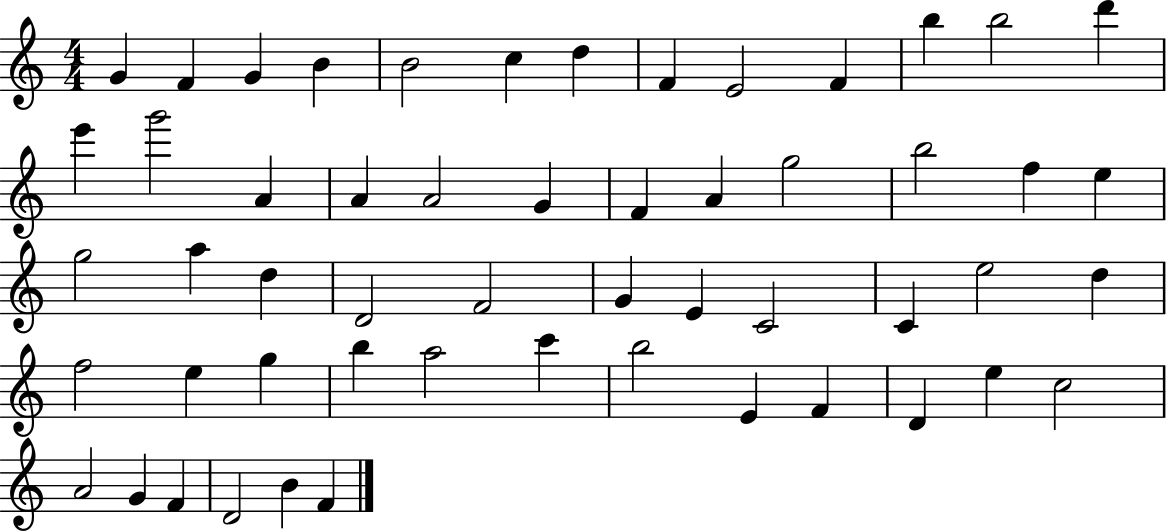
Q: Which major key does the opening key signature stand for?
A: C major